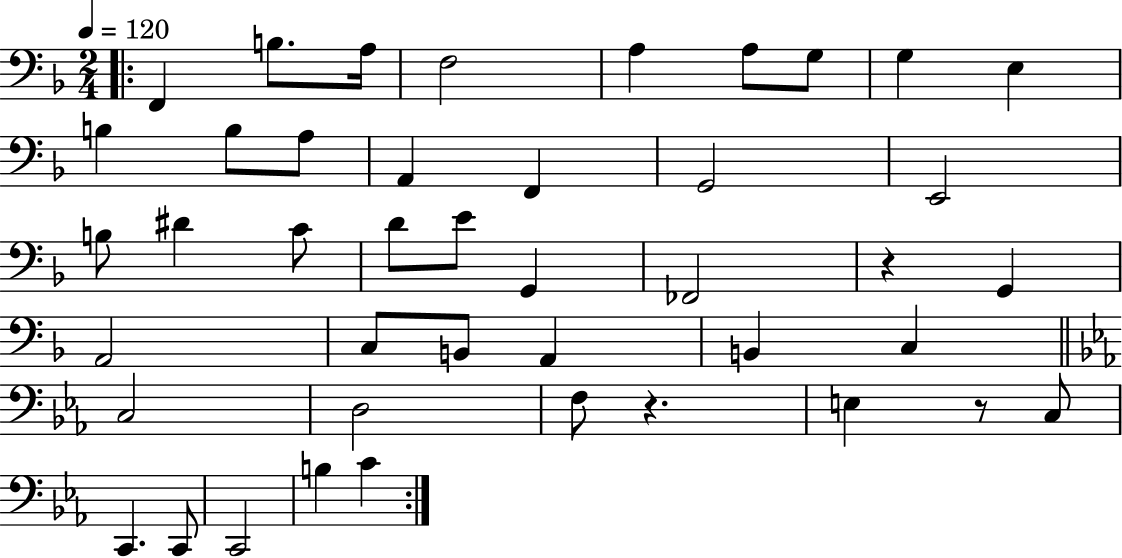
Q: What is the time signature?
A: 2/4